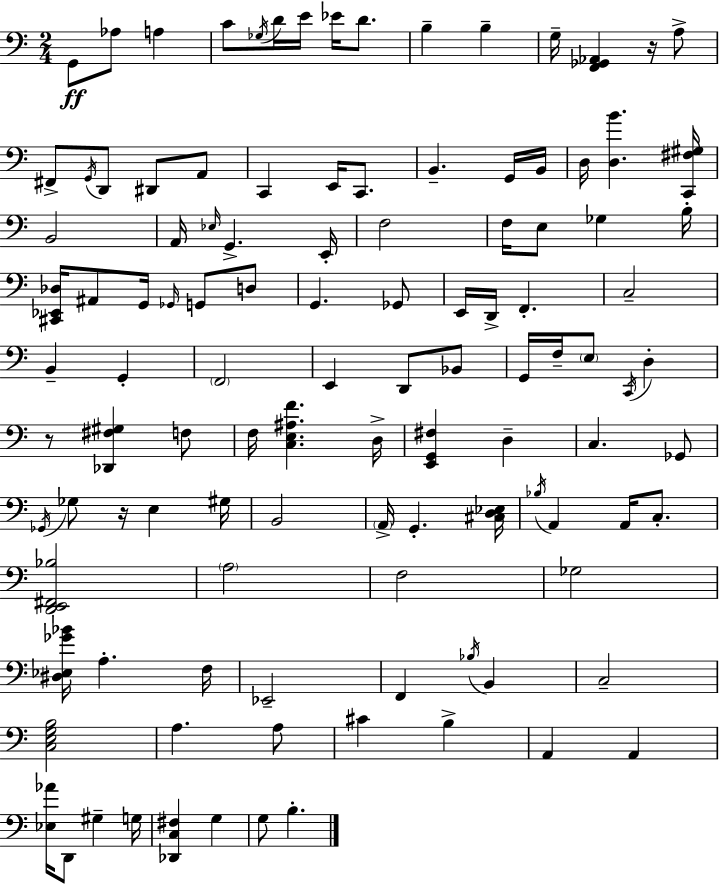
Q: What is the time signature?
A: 2/4